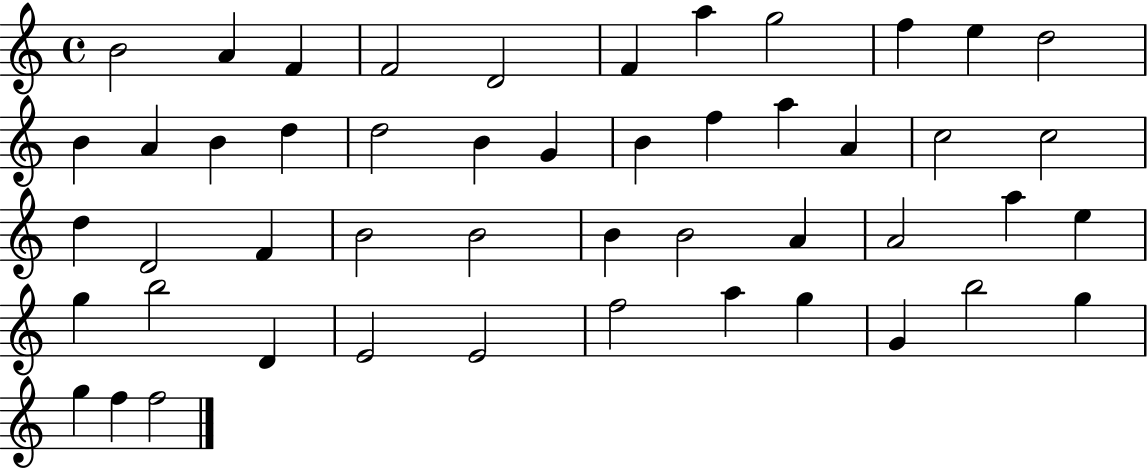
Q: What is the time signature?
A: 4/4